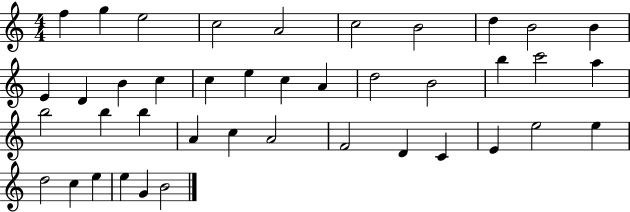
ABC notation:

X:1
T:
M:4/4
L:1/8
K:C
f2 g2 e4 | c4 A4 | c4 B4 | d2 B4 B2 |
E2 D2 B2 c2 | c2 e2 c2 A2 | d4 B4 | b2 c'4 a2 |
b4 b2 b2 | A2 c2 A4 | F4 D2 C2 | E2 e4 e2 |
d4 c2 e2 | e2 G2 B4 |]